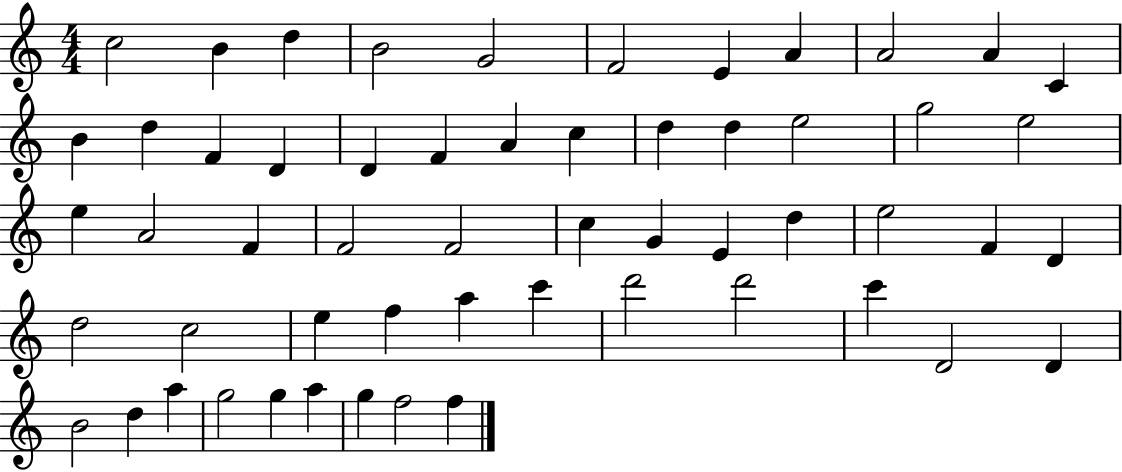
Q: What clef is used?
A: treble